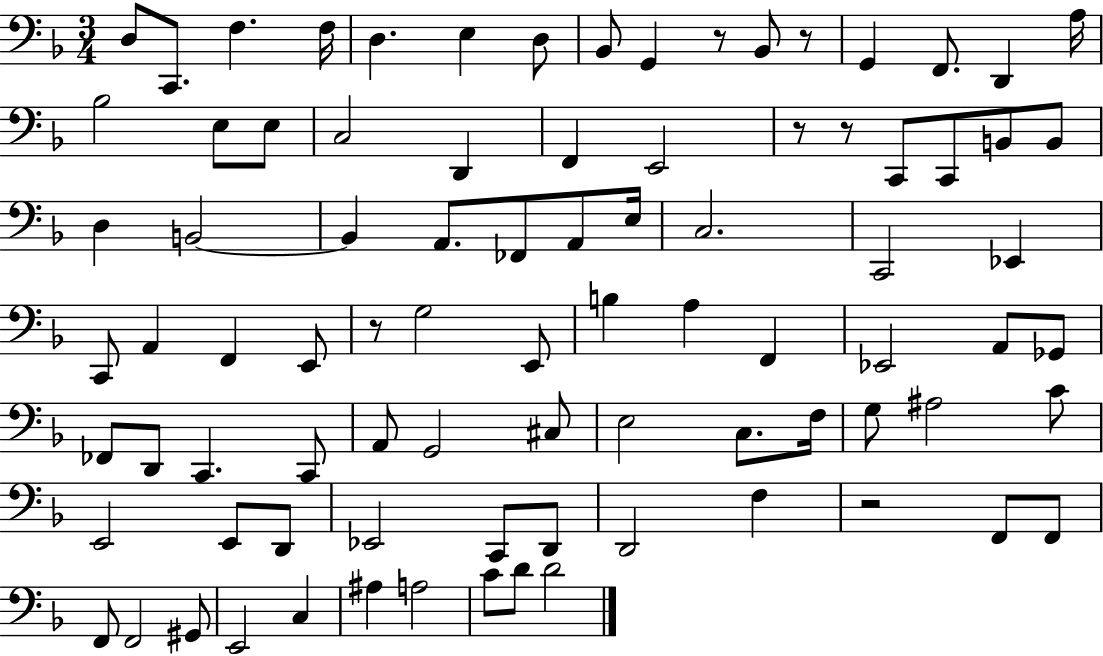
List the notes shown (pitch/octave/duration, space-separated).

D3/e C2/e. F3/q. F3/s D3/q. E3/q D3/e Bb2/e G2/q R/e Bb2/e R/e G2/q F2/e. D2/q A3/s Bb3/h E3/e E3/e C3/h D2/q F2/q E2/h R/e R/e C2/e C2/e B2/e B2/e D3/q B2/h B2/q A2/e. Fb2/e A2/e E3/s C3/h. C2/h Eb2/q C2/e A2/q F2/q E2/e R/e G3/h E2/e B3/q A3/q F2/q Eb2/h A2/e Gb2/e Fb2/e D2/e C2/q. C2/e A2/e G2/h C#3/e E3/h C3/e. F3/s G3/e A#3/h C4/e E2/h E2/e D2/e Eb2/h C2/e D2/e D2/h F3/q R/h F2/e F2/e F2/e F2/h G#2/e E2/h C3/q A#3/q A3/h C4/e D4/e D4/h